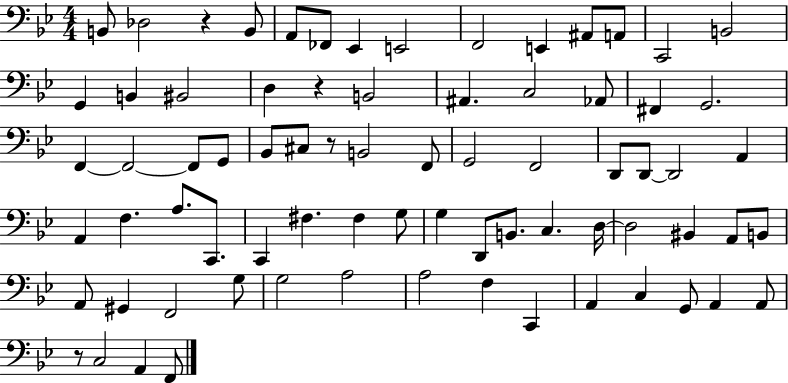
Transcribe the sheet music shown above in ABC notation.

X:1
T:
M:4/4
L:1/8
K:Bb clef=bass
=B,, _D,4 z2 =B,, | A,, _F,, E,,2 =E,,4 | F,,4 =E,,2 ^A,, =A,, | C,,4 =B,,4 |
G,,2 =B,,2 ^B,,4 | D,2 z2 =B,,4 | ^A,,3 C,4 _A,, | ^F,,2 G,,6 |
F,,2- F,,4- F,, G,, | B,, ^C, z =B,,4 F,, | G,,4 F,,4 | D,, D,,- D,,4 A,,2 |
A,,2 F,3 A,3/2 C,,3/2 | C,,2 ^F,3 ^F,2 G, | G,2 D,, =B,,3/2 C,3 D,/2- | D,4 ^B,,2 A,, =B,, |
A,, ^G,,2 F,,4 =G, | G,4 A,4 | A,4 F,2 C,,2 | A,,2 C,2 G,, A,,2 A,, |
z C,4 A,,2 F,, |]